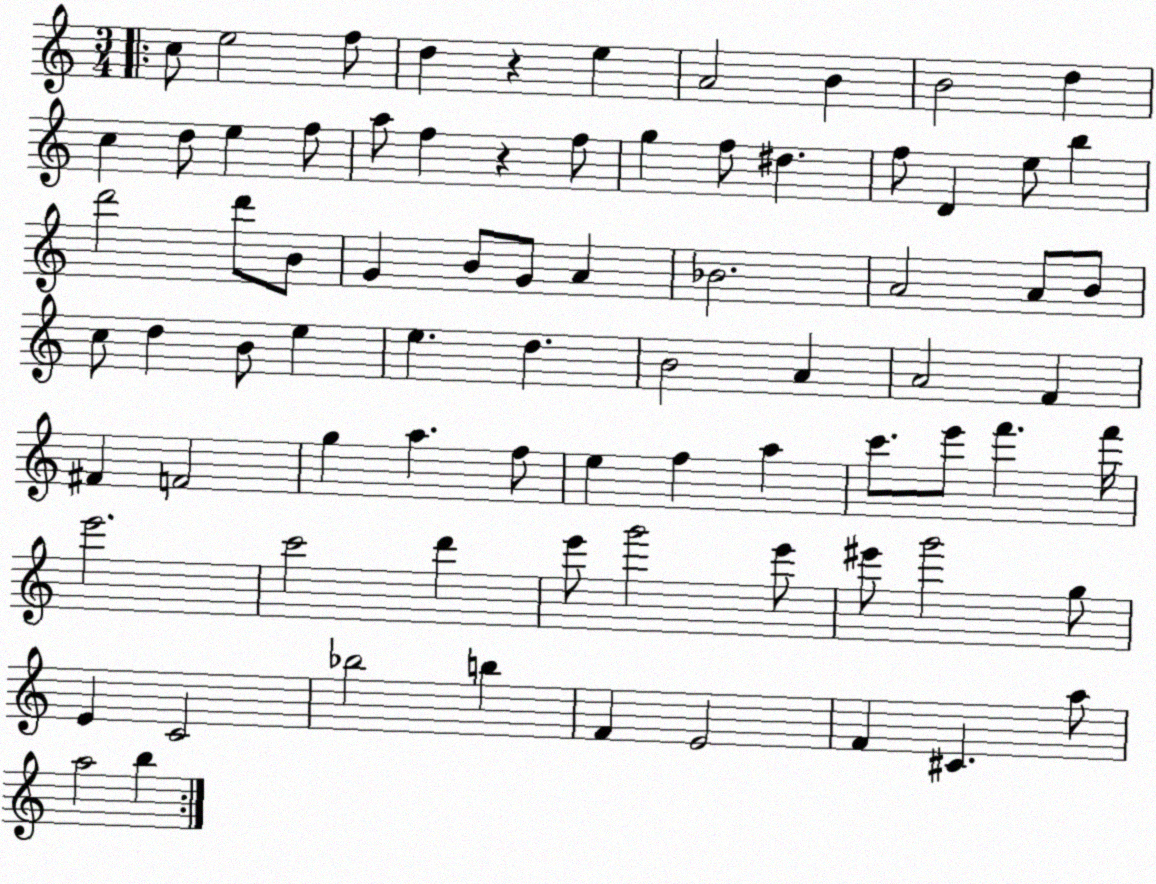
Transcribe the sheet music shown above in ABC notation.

X:1
T:
M:3/4
L:1/8
K:C
|: c e4 f | d2 z2 e2 | A4 B2 | B4 d2 |
c2 d e2 f | a f2 z2 f | g2 f ^d3 | f D2 e b2 |
d'4 d' B | G2 B G A2 | _B6 | A4 A B |
c d2 B e2 | e3 d3 | B4 A2 | A4 F2 |
^F2 =F4 | g2 a3 f | e2 f2 a2 | c'3/2 e' f'3 f'/2 |
e'6 | c'4 d'2 | e' g'4 e' | ^e' g'4 g |
E2 C4 | _b4 =b2 | F2 E4 | F2 ^C3 a |
a4 b2 :|